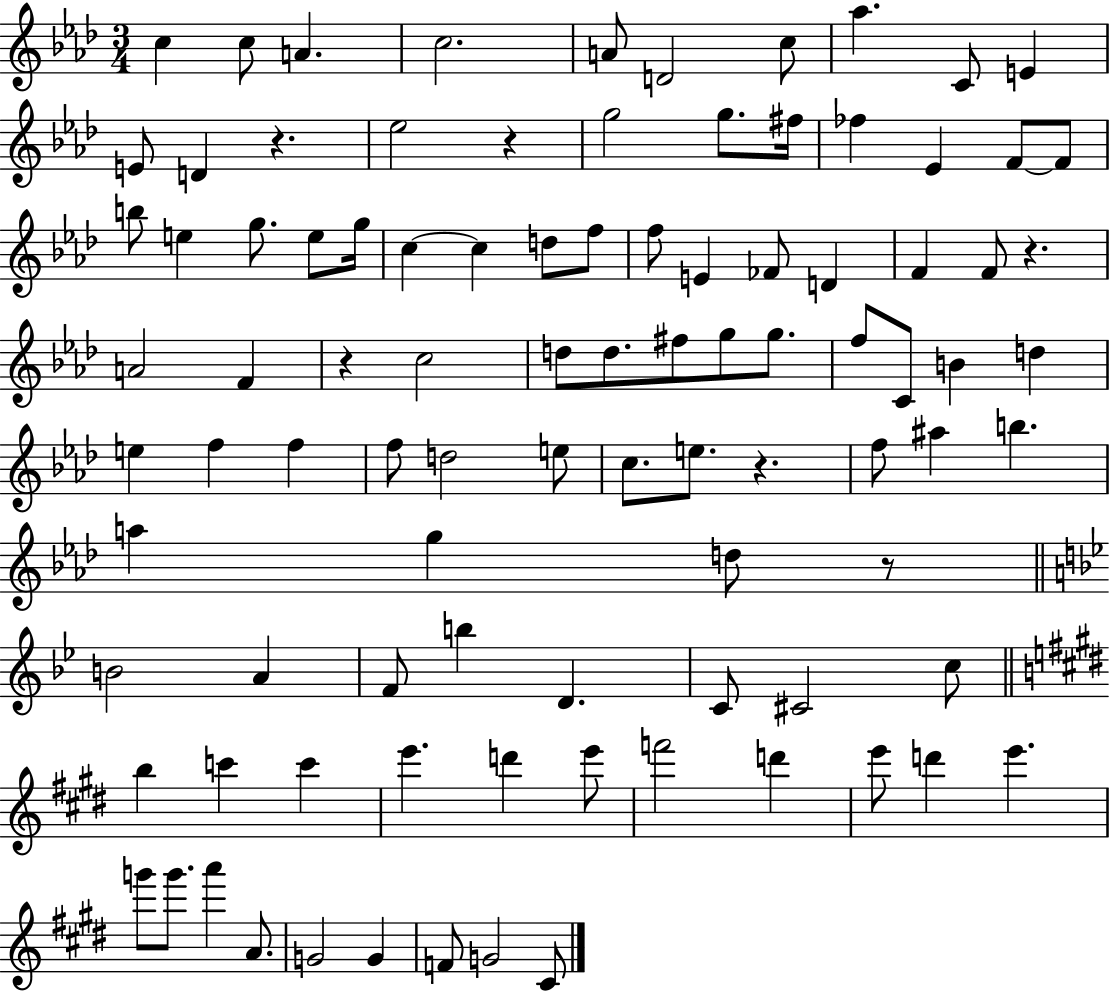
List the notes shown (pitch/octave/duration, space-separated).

C5/q C5/e A4/q. C5/h. A4/e D4/h C5/e Ab5/q. C4/e E4/q E4/e D4/q R/q. Eb5/h R/q G5/h G5/e. F#5/s Fb5/q Eb4/q F4/e F4/e B5/e E5/q G5/e. E5/e G5/s C5/q C5/q D5/e F5/e F5/e E4/q Fb4/e D4/q F4/q F4/e R/q. A4/h F4/q R/q C5/h D5/e D5/e. F#5/e G5/e G5/e. F5/e C4/e B4/q D5/q E5/q F5/q F5/q F5/e D5/h E5/e C5/e. E5/e. R/q. F5/e A#5/q B5/q. A5/q G5/q D5/e R/e B4/h A4/q F4/e B5/q D4/q. C4/e C#4/h C5/e B5/q C6/q C6/q E6/q. D6/q E6/e F6/h D6/q E6/e D6/q E6/q. G6/e G6/e. A6/q A4/e. G4/h G4/q F4/e G4/h C#4/e